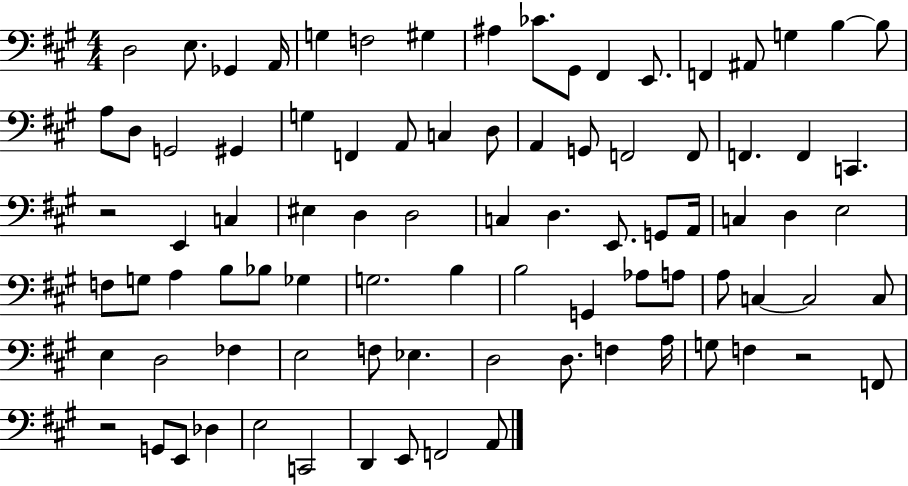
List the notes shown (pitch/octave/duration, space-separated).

D3/h E3/e. Gb2/q A2/s G3/q F3/h G#3/q A#3/q Cb4/e. G#2/e F#2/q E2/e. F2/q A#2/e G3/q B3/q B3/e A3/e D3/e G2/h G#2/q G3/q F2/q A2/e C3/q D3/e A2/q G2/e F2/h F2/e F2/q. F2/q C2/q. R/h E2/q C3/q E#3/q D3/q D3/h C3/q D3/q. E2/e. G2/e A2/s C3/q D3/q E3/h F3/e G3/e A3/q B3/e Bb3/e Gb3/q G3/h. B3/q B3/h G2/q Ab3/e A3/e A3/e C3/q C3/h C3/e E3/q D3/h Fb3/q E3/h F3/e Eb3/q. D3/h D3/e. F3/q A3/s G3/e F3/q R/h F2/e R/h G2/e E2/e Db3/q E3/h C2/h D2/q E2/e F2/h A2/e